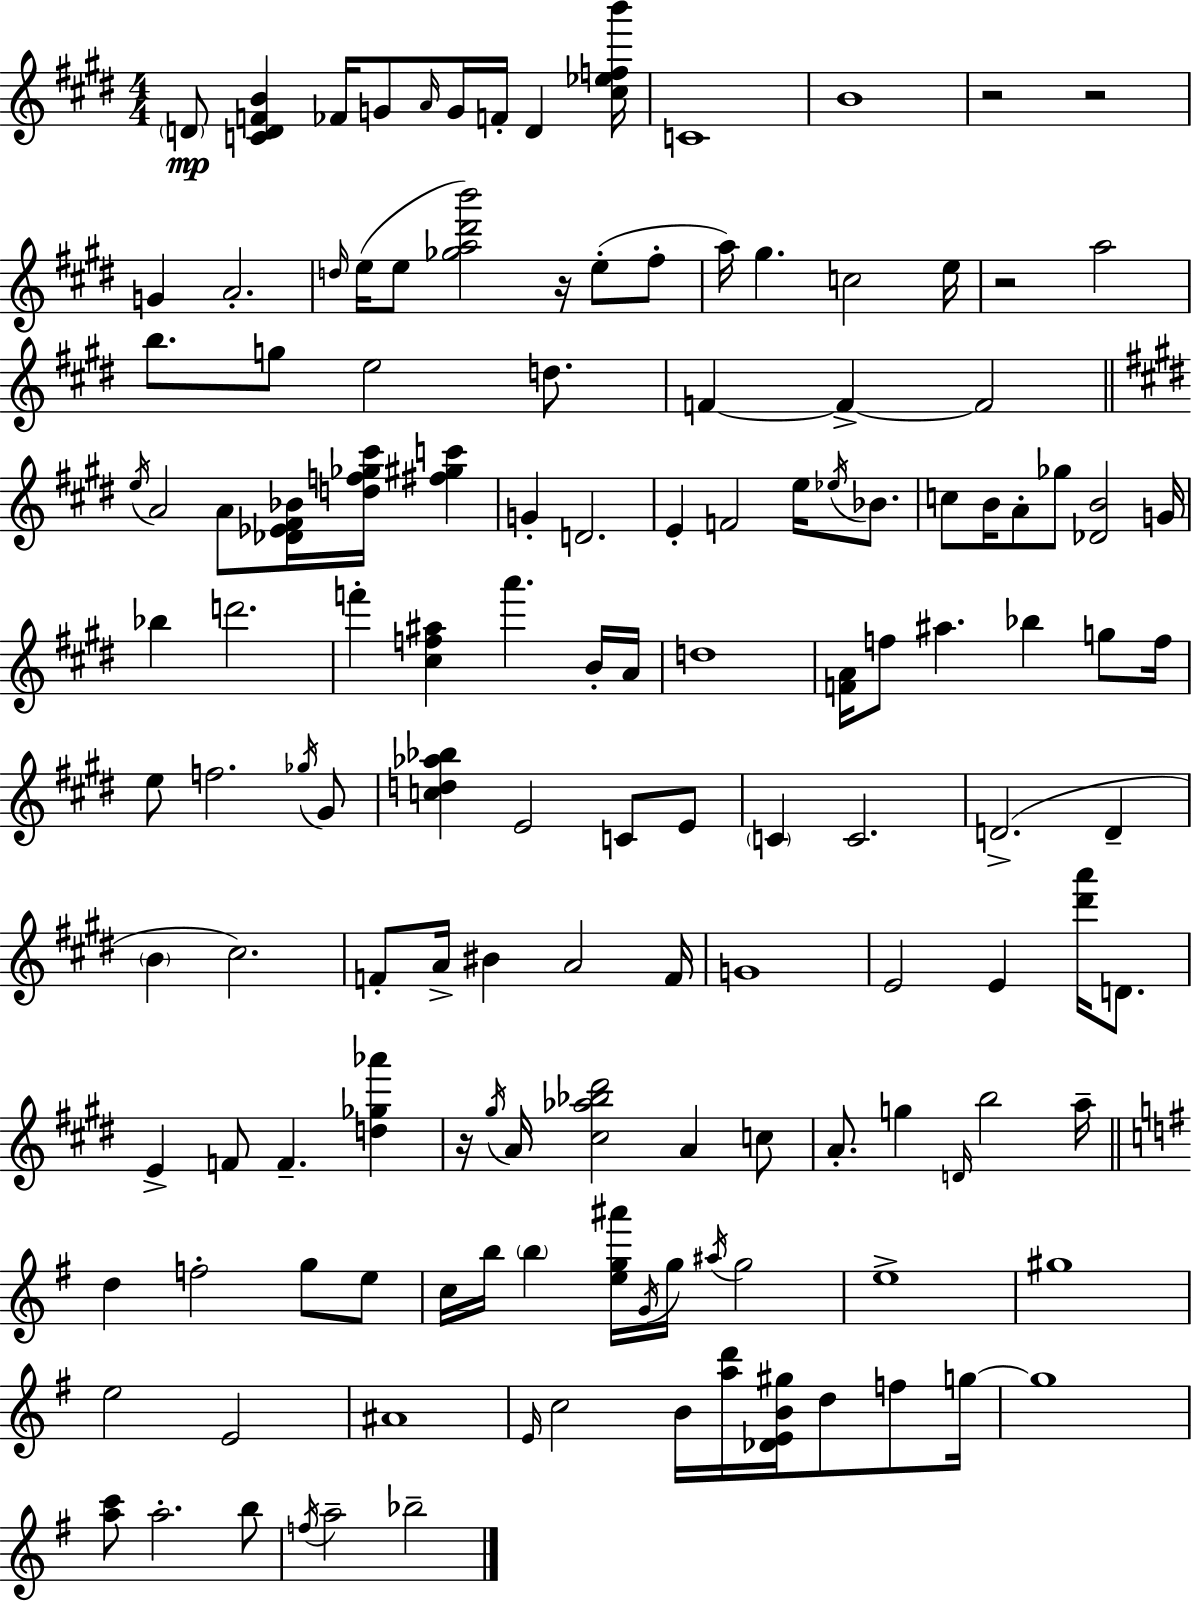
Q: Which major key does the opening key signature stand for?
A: E major